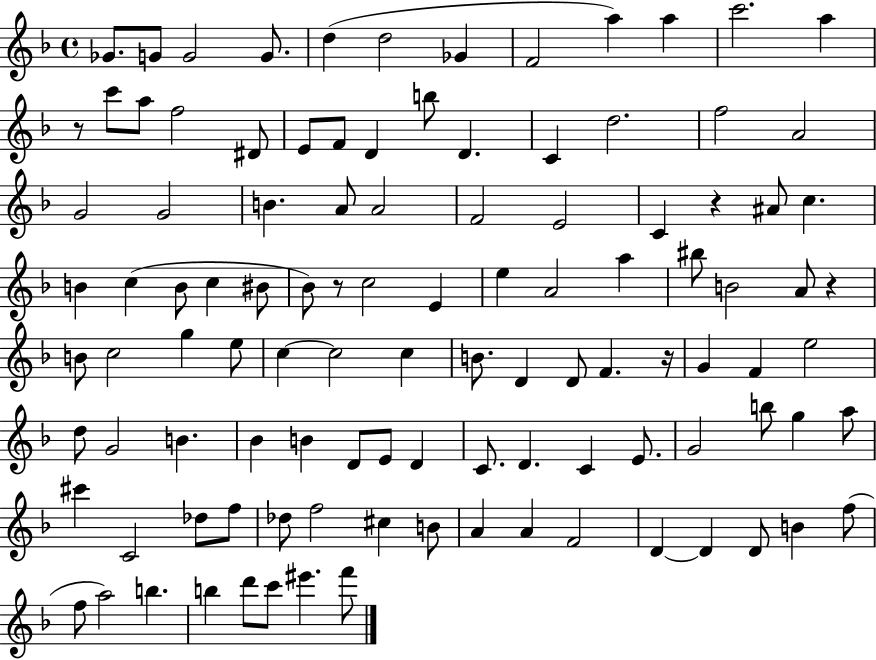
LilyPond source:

{
  \clef treble
  \time 4/4
  \defaultTimeSignature
  \key f \major
  ges'8. g'8 g'2 g'8. | d''4( d''2 ges'4 | f'2 a''4) a''4 | c'''2. a''4 | \break r8 c'''8 a''8 f''2 dis'8 | e'8 f'8 d'4 b''8 d'4. | c'4 d''2. | f''2 a'2 | \break g'2 g'2 | b'4. a'8 a'2 | f'2 e'2 | c'4 r4 ais'8 c''4. | \break b'4 c''4( b'8 c''4 bis'8 | bes'8) r8 c''2 e'4 | e''4 a'2 a''4 | bis''8 b'2 a'8 r4 | \break b'8 c''2 g''4 e''8 | c''4~ c''2 c''4 | b'8. d'4 d'8 f'4. r16 | g'4 f'4 e''2 | \break d''8 g'2 b'4. | bes'4 b'4 d'8 e'8 d'4 | c'8. d'4. c'4 e'8. | g'2 b''8 g''4 a''8 | \break cis'''4 c'2 des''8 f''8 | des''8 f''2 cis''4 b'8 | a'4 a'4 f'2 | d'4~ d'4 d'8 b'4 f''8( | \break f''8 a''2) b''4. | b''4 d'''8 c'''8 eis'''4. f'''8 | \bar "|."
}